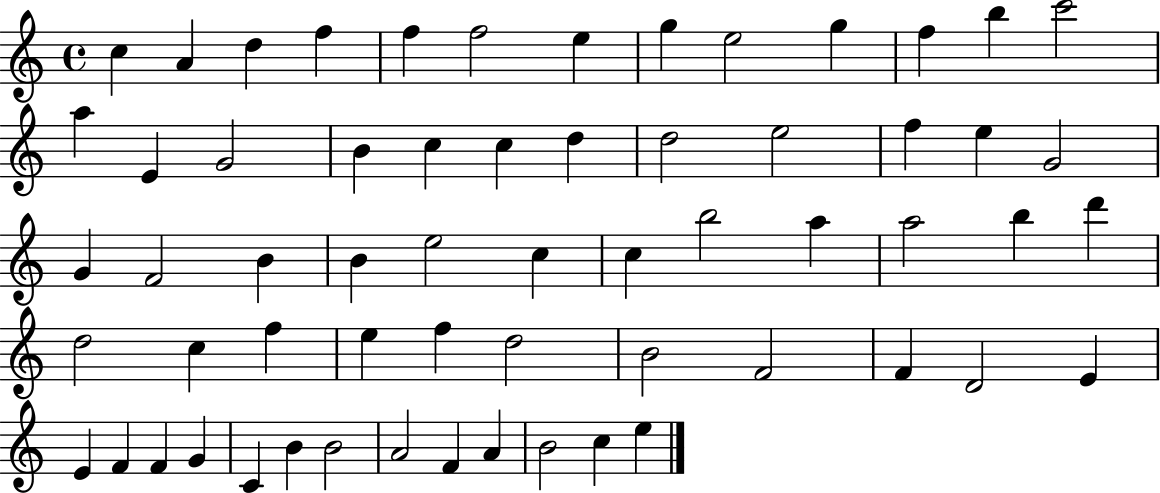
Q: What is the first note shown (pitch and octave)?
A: C5